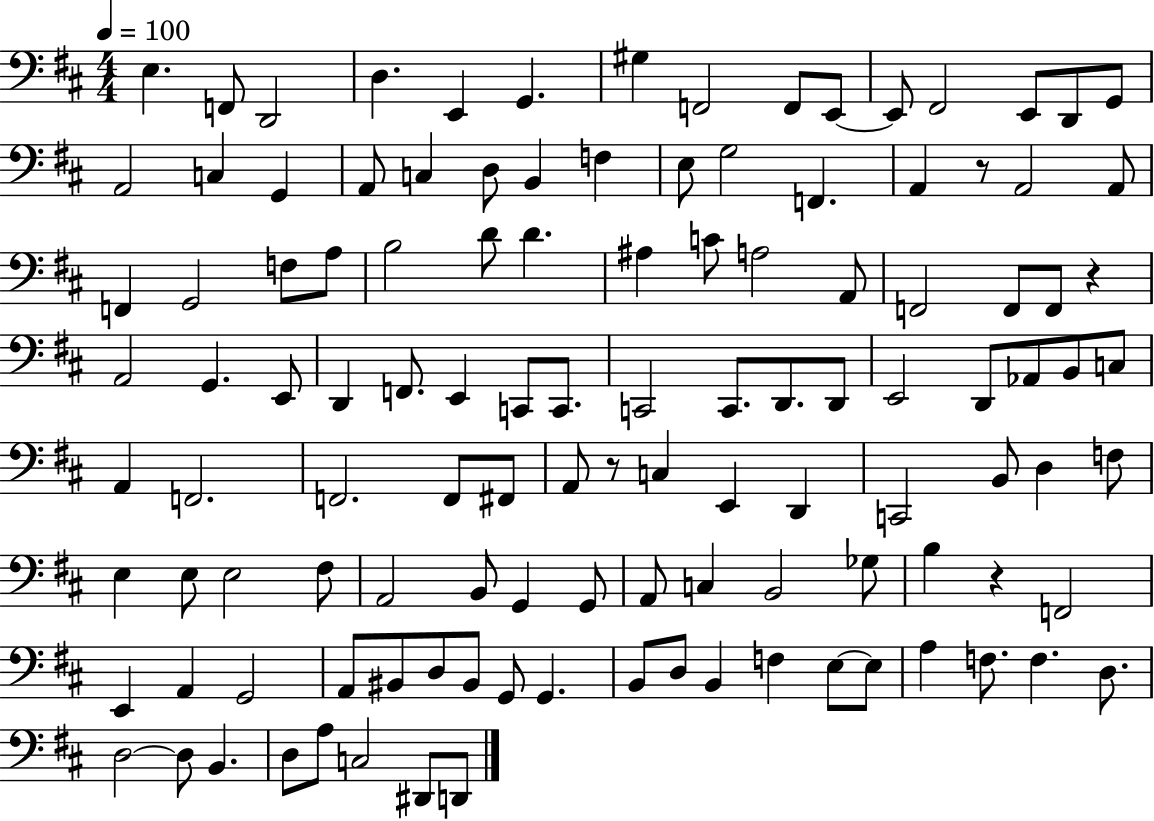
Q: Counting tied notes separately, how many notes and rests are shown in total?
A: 118